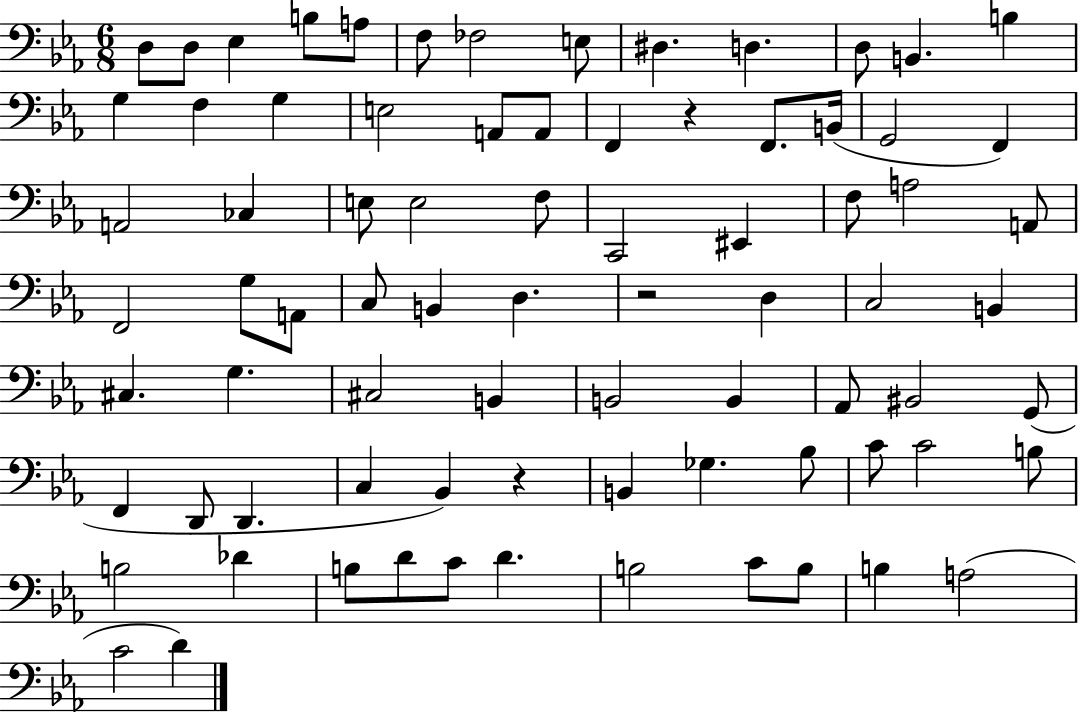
{
  \clef bass
  \numericTimeSignature
  \time 6/8
  \key ees \major
  d8 d8 ees4 b8 a8 | f8 fes2 e8 | dis4. d4. | d8 b,4. b4 | \break g4 f4 g4 | e2 a,8 a,8 | f,4 r4 f,8. b,16( | g,2 f,4) | \break a,2 ces4 | e8 e2 f8 | c,2 eis,4 | f8 a2 a,8 | \break f,2 g8 a,8 | c8 b,4 d4. | r2 d4 | c2 b,4 | \break cis4. g4. | cis2 b,4 | b,2 b,4 | aes,8 bis,2 g,8( | \break f,4 d,8 d,4. | c4 bes,4) r4 | b,4 ges4. bes8 | c'8 c'2 b8 | \break b2 des'4 | b8 d'8 c'8 d'4. | b2 c'8 b8 | b4 a2( | \break c'2 d'4) | \bar "|."
}